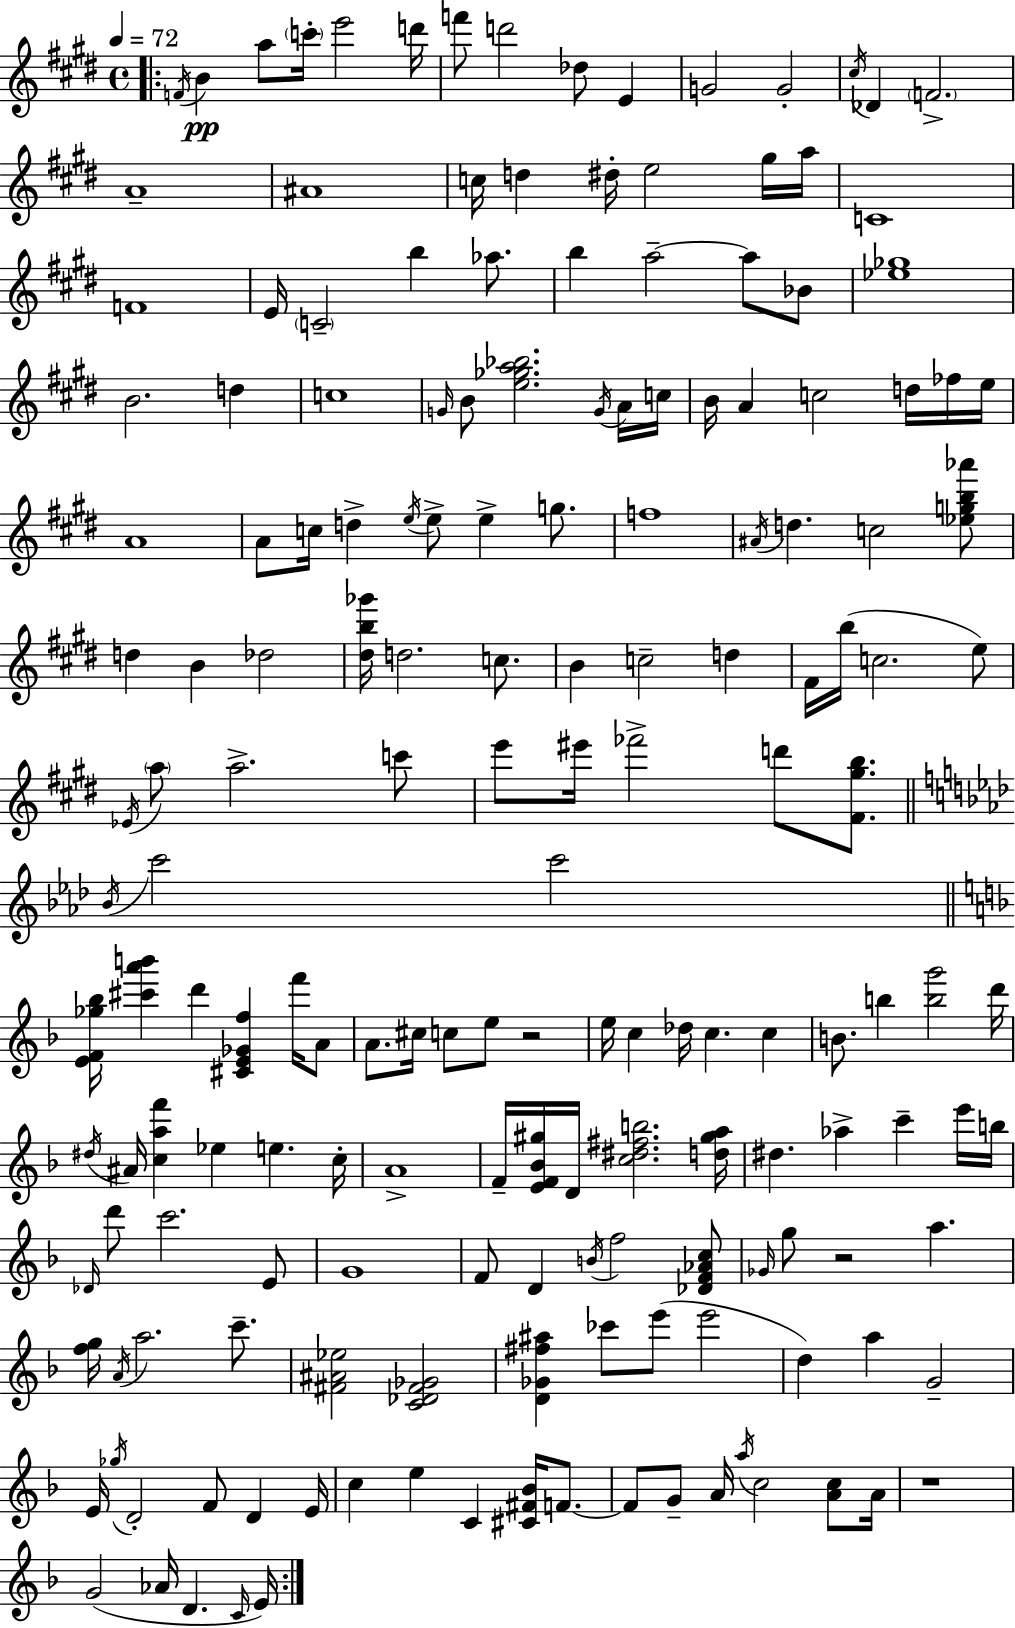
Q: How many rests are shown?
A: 3